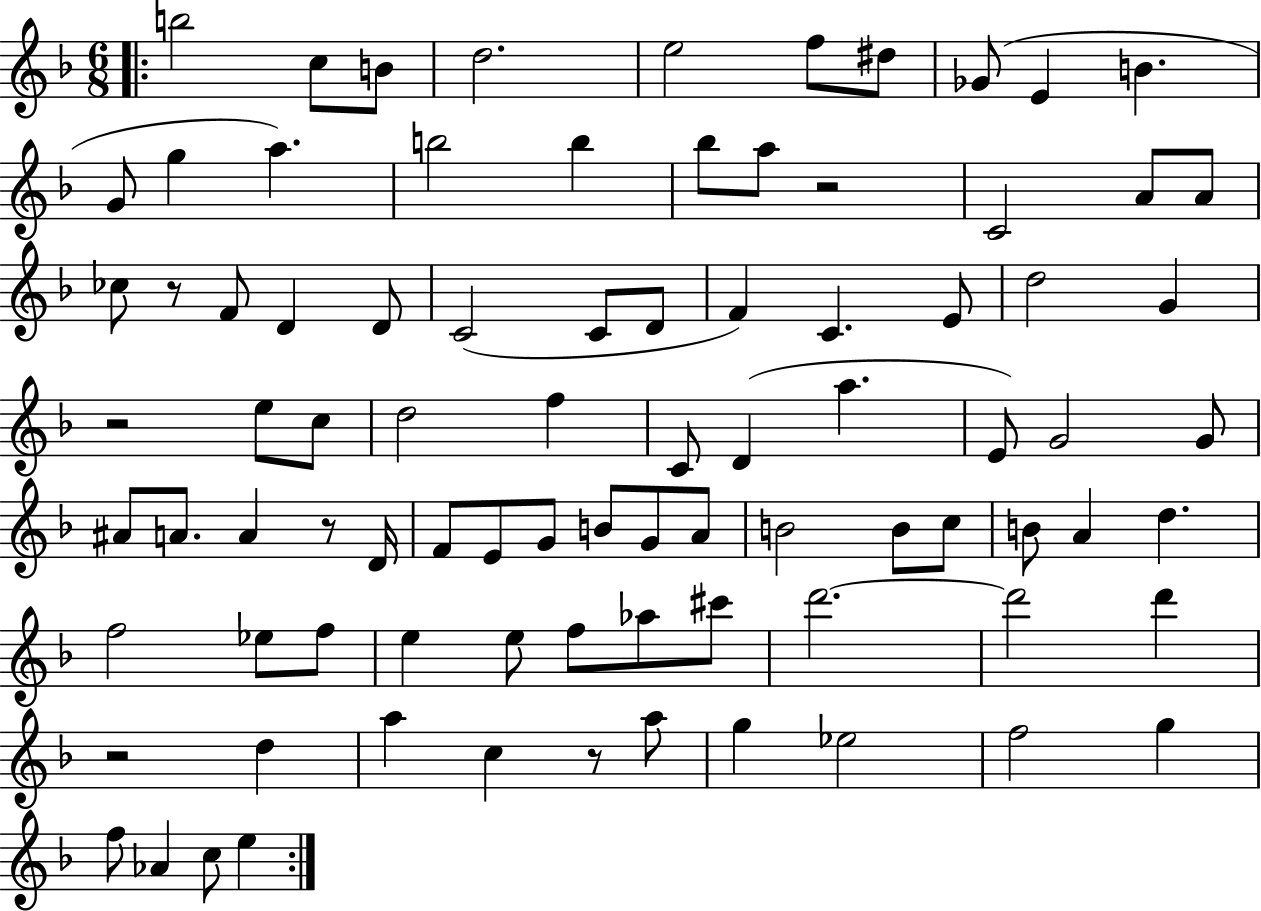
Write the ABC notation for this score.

X:1
T:
M:6/8
L:1/8
K:F
|: =b4 c =B | d6 | e4 f ^d | (_G E2 =B3 |
G g2 a3) | =b4 =b2 | b a z4 | C4 A A |
_c z F D2 D | (C4 C D | F2) C3 E | d4 G2 |
z4 e c | d4 f2 | C (D2 a3 | E) G4 G |
^A =A3/2 =A2 z D/2 | F E G =B G A | =B4 =B c | =B A2 d3 |
f4 _e f | e2 e f _a ^c' | d'6- | d'4 d'2 |
z4 d2 | a2 c2 z a | g2 _e4 | f4 g2 |
f _A2 c e2 :|